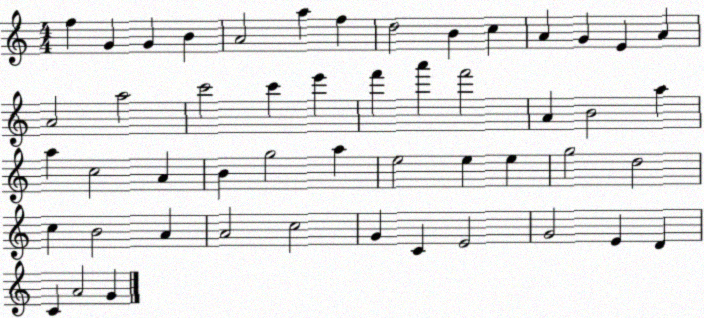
X:1
T:
M:4/4
L:1/8
K:C
f2 G2 G2 B2 | A4 a2 f2 | d4 B2 c2 | A2 G2 E2 A2 |
A4 a4 | c'4 c'2 e'2 | f'2 a'2 f'4 | A2 B4 a2 |
a2 c4 A2 | B2 g4 a2 | e4 e2 e2 | g4 d4 |
c2 B4 A2 | A4 c4 | G2 C2 E4 | G4 E2 D2 |
C2 A4 G2 |]